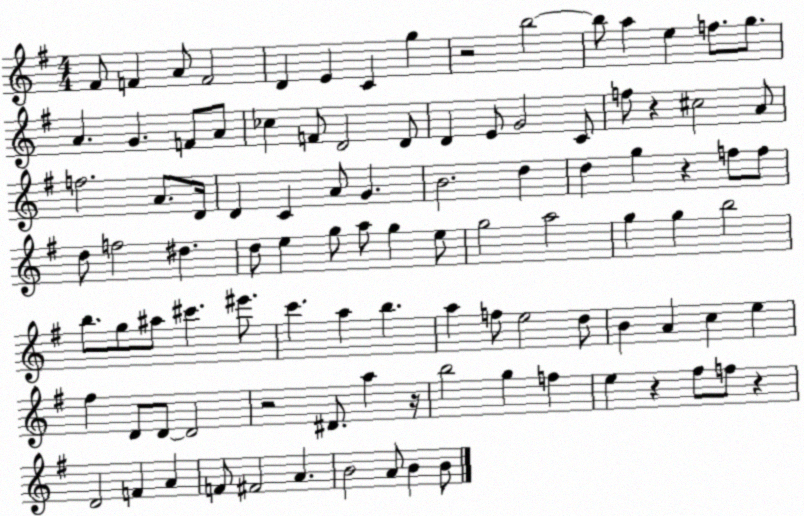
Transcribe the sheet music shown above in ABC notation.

X:1
T:
M:4/4
L:1/8
K:G
F =F2 A =F4 | D2 E2 C2 g2 | z4 b4- | b a2 e2 =f3/2 g3/2 |
A3 G3 =F A | _c2 =F D4 D | D2 E G4 C | =f z2 ^c4 A |
=f6 A3/2 D/2 | D2 C2 A G3 | B6 d2 | d2 g2 z2 =f =f |
d =f4 ^d3 | d e2 g a g2 e | g4 a4 | g2 g2 b4 |
b3/2 g ^a ^c'3 ^e'3/2 | c'3 a2 b3 | a2 =f e4 d | B2 A2 c2 e2 |
f2 D D- D4 | z4 ^D3/2 a2 z/2 | b4 g2 =f2 | e2 z2 f =f z2 |
D4 =F2 A2 | =F ^F4 A3 | B4 A B2 B |]